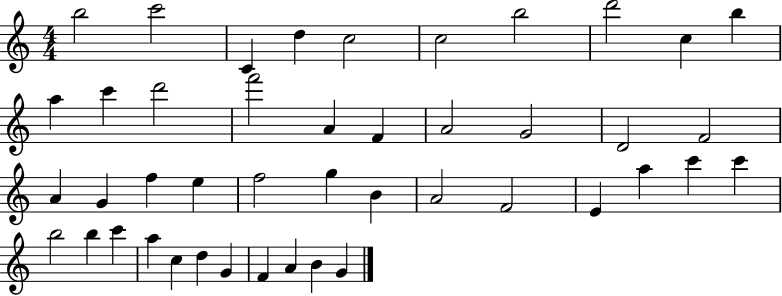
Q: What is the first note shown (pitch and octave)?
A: B5